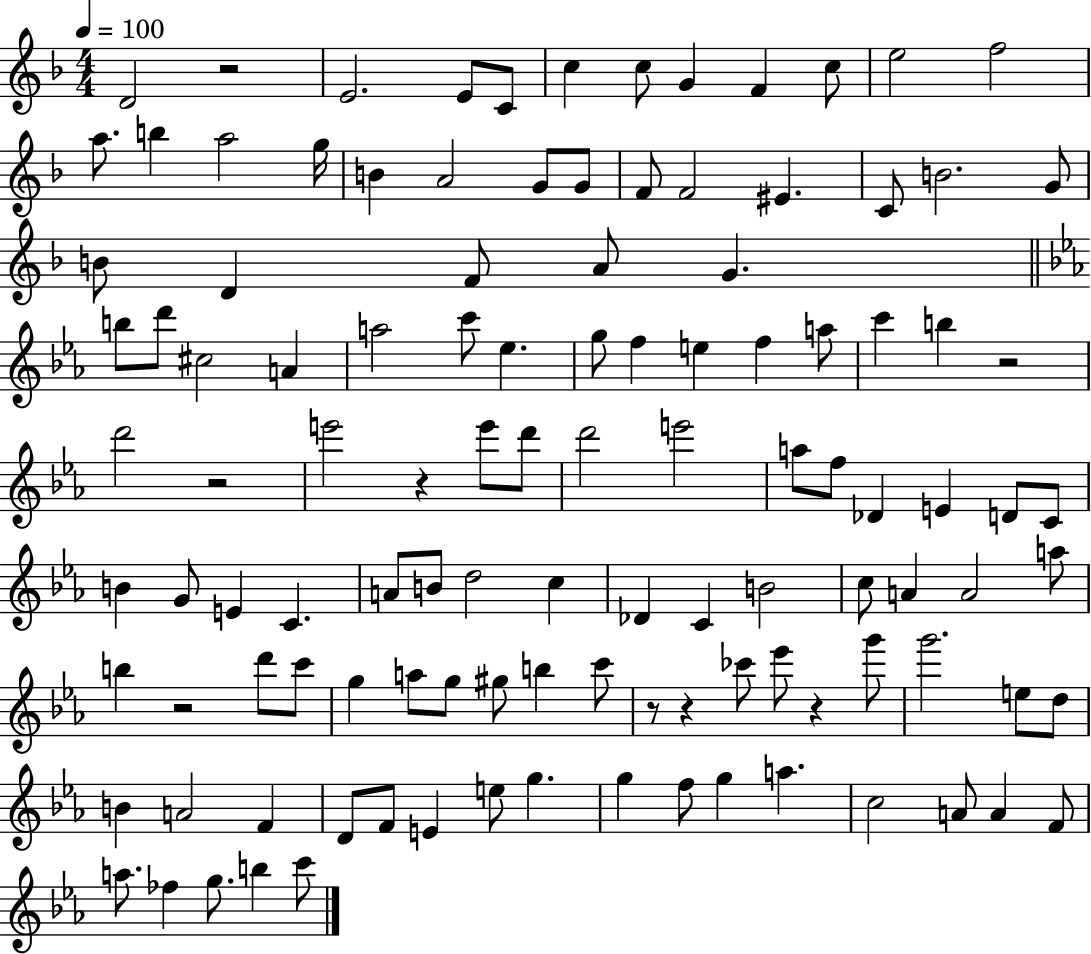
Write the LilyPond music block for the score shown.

{
  \clef treble
  \numericTimeSignature
  \time 4/4
  \key f \major
  \tempo 4 = 100
  d'2 r2 | e'2. e'8 c'8 | c''4 c''8 g'4 f'4 c''8 | e''2 f''2 | \break a''8. b''4 a''2 g''16 | b'4 a'2 g'8 g'8 | f'8 f'2 eis'4. | c'8 b'2. g'8 | \break b'8 d'4 f'8 a'8 g'4. | \bar "||" \break \key c \minor b''8 d'''8 cis''2 a'4 | a''2 c'''8 ees''4. | g''8 f''4 e''4 f''4 a''8 | c'''4 b''4 r2 | \break d'''2 r2 | e'''2 r4 e'''8 d'''8 | d'''2 e'''2 | a''8 f''8 des'4 e'4 d'8 c'8 | \break b'4 g'8 e'4 c'4. | a'8 b'8 d''2 c''4 | des'4 c'4 b'2 | c''8 a'4 a'2 a''8 | \break b''4 r2 d'''8 c'''8 | g''4 a''8 g''8 gis''8 b''4 c'''8 | r8 r4 ces'''8 ees'''8 r4 g'''8 | g'''2. e''8 d''8 | \break b'4 a'2 f'4 | d'8 f'8 e'4 e''8 g''4. | g''4 f''8 g''4 a''4. | c''2 a'8 a'4 f'8 | \break a''8. fes''4 g''8. b''4 c'''8 | \bar "|."
}